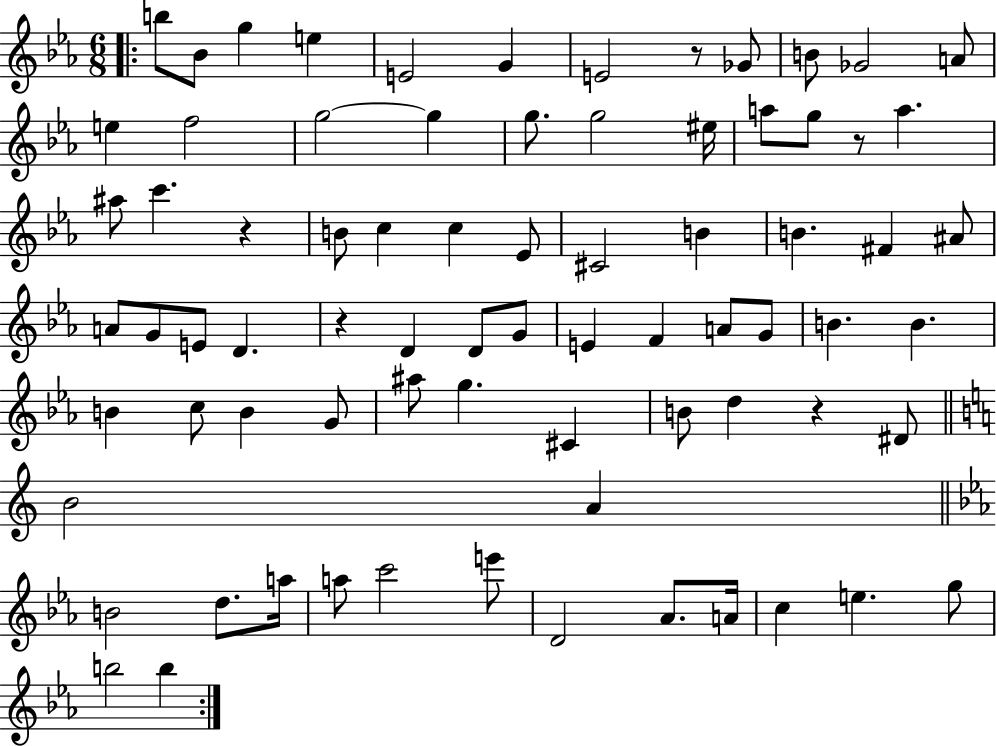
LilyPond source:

{
  \clef treble
  \numericTimeSignature
  \time 6/8
  \key ees \major
  \repeat volta 2 { \bar ".|:" b''8 bes'8 g''4 e''4 | e'2 g'4 | e'2 r8 ges'8 | b'8 ges'2 a'8 | \break e''4 f''2 | g''2~ g''4 | g''8. g''2 eis''16 | a''8 g''8 r8 a''4. | \break ais''8 c'''4. r4 | b'8 c''4 c''4 ees'8 | cis'2 b'4 | b'4. fis'4 ais'8 | \break a'8 g'8 e'8 d'4. | r4 d'4 d'8 g'8 | e'4 f'4 a'8 g'8 | b'4. b'4. | \break b'4 c''8 b'4 g'8 | ais''8 g''4. cis'4 | b'8 d''4 r4 dis'8 | \bar "||" \break \key c \major b'2 a'4 | \bar "||" \break \key ees \major b'2 d''8. a''16 | a''8 c'''2 e'''8 | d'2 aes'8. a'16 | c''4 e''4. g''8 | \break b''2 b''4 | }
}